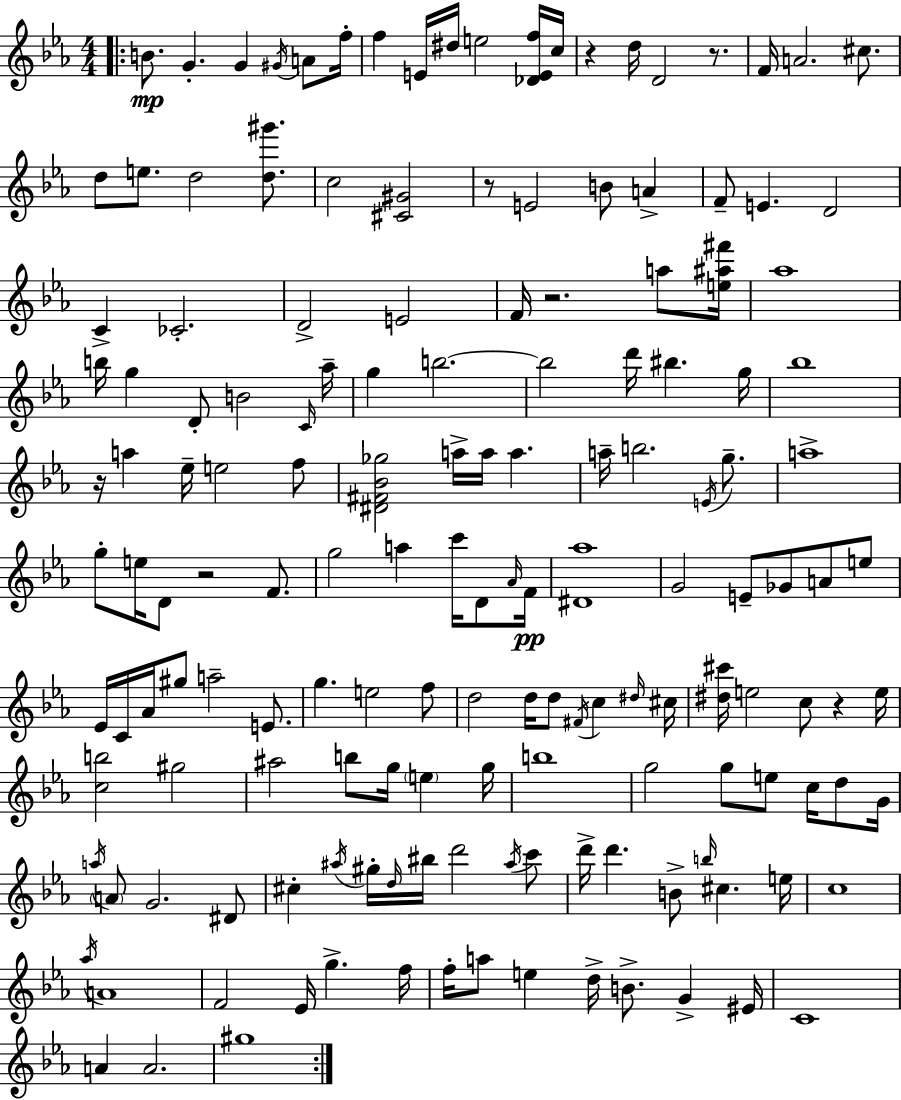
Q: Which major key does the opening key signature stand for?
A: Eb major